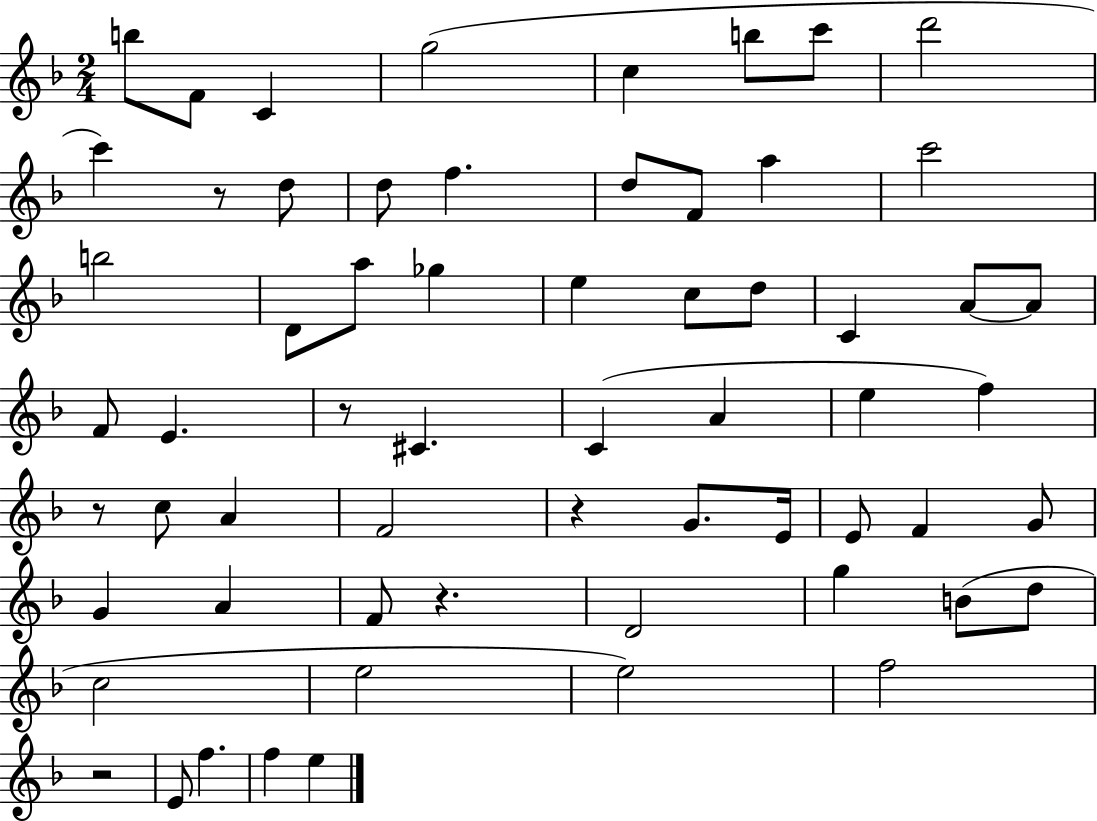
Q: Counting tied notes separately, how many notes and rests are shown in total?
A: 62